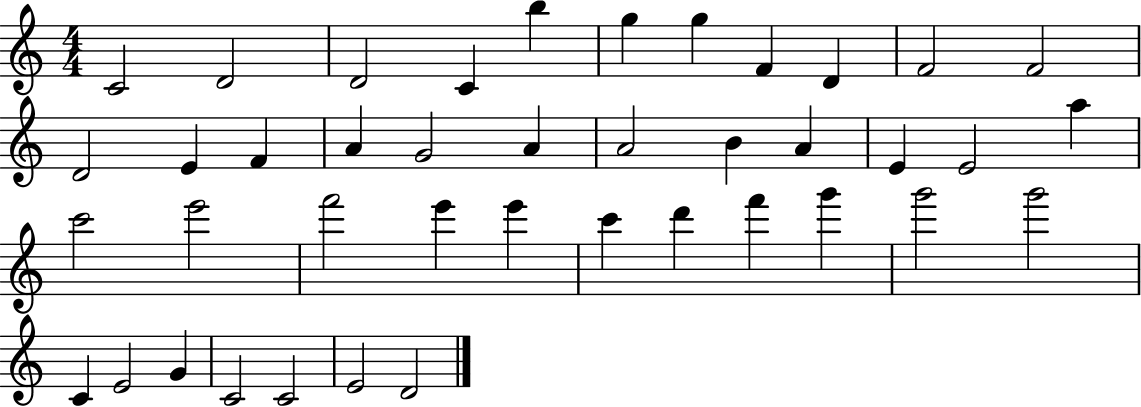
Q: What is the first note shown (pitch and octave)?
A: C4